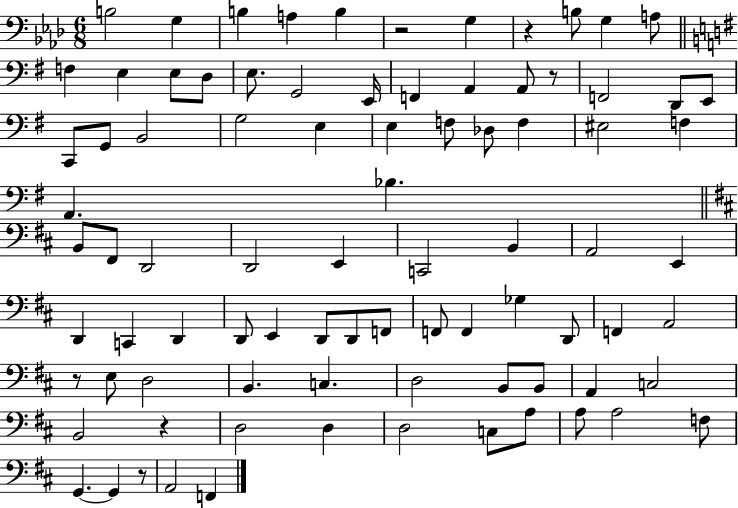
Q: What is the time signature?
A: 6/8